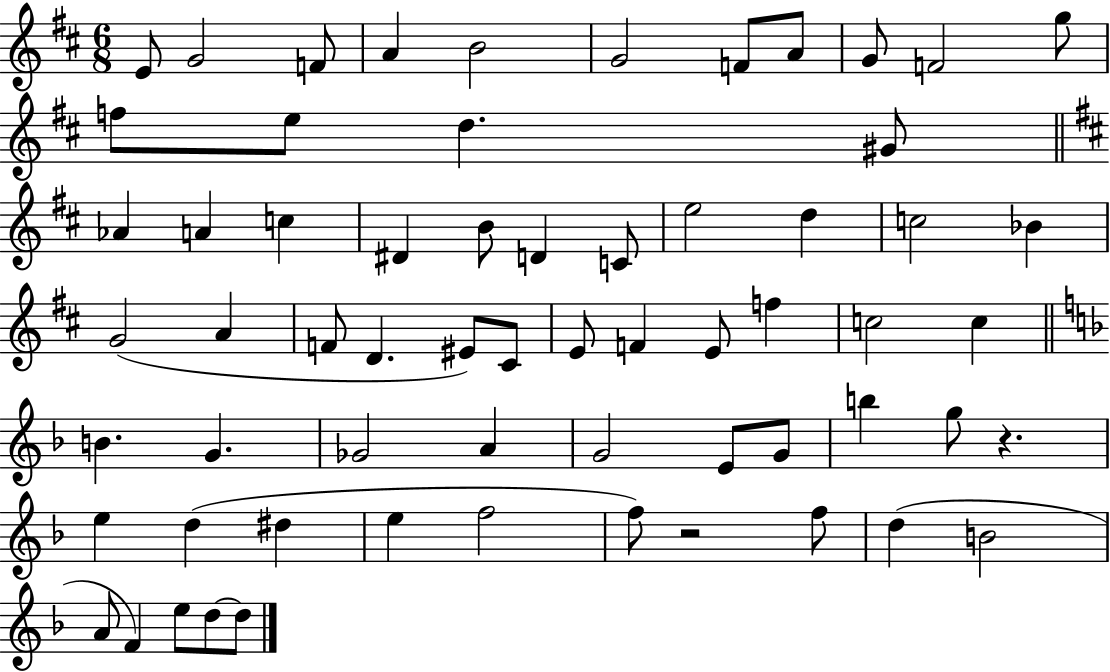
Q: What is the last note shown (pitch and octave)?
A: D5